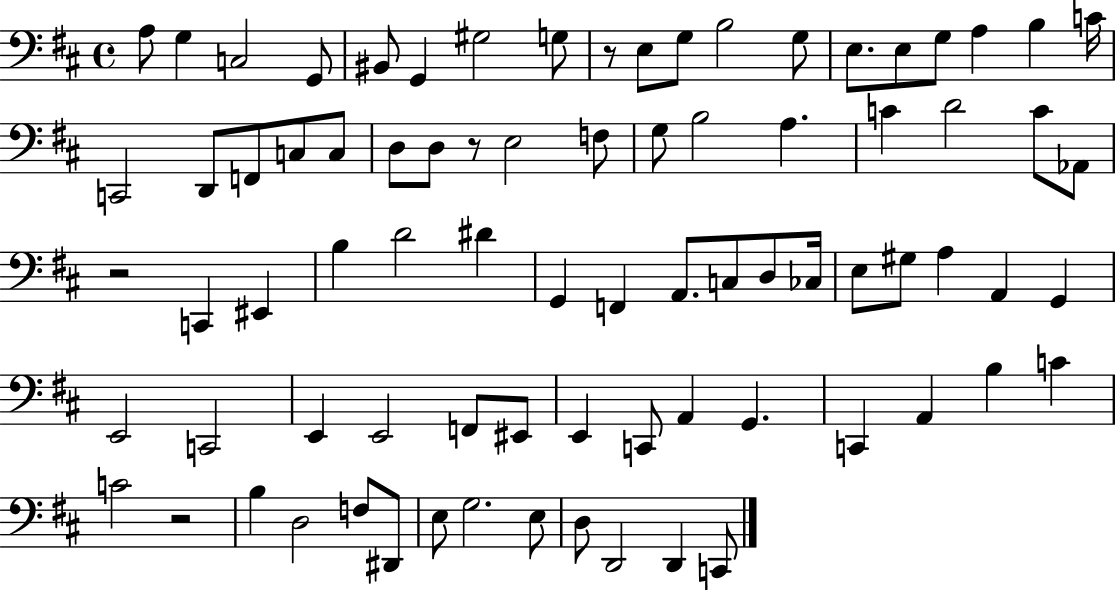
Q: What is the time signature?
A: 4/4